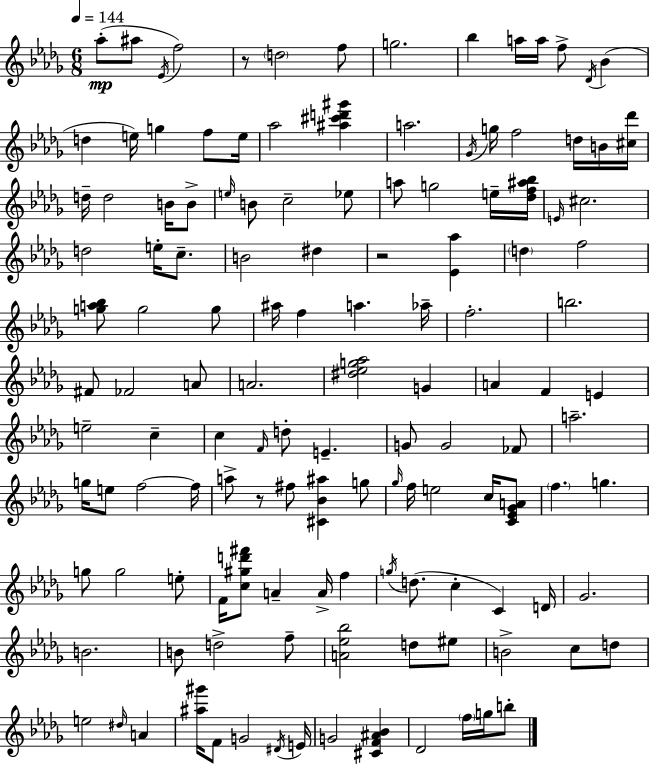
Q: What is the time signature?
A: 6/8